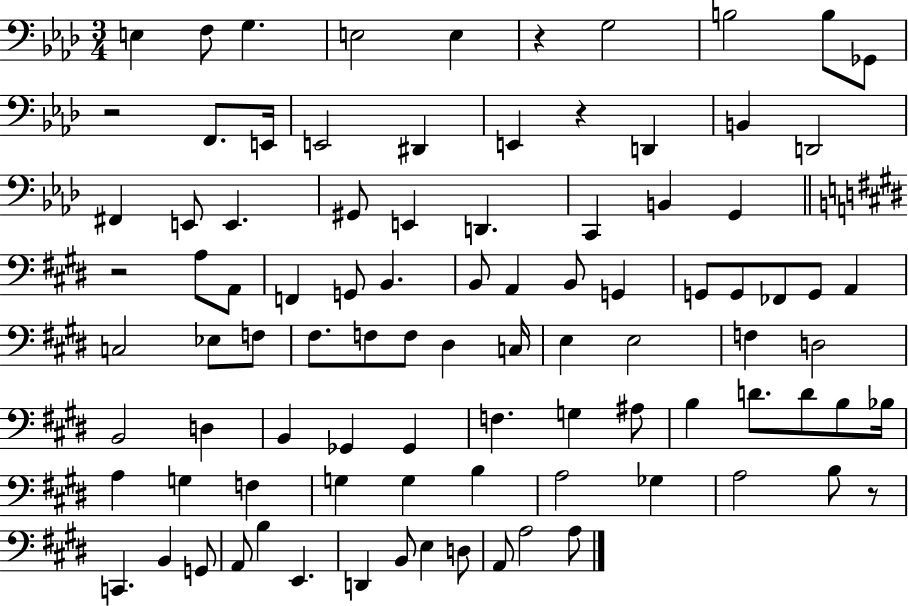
E3/q F3/e G3/q. E3/h E3/q R/q G3/h B3/h B3/e Gb2/e R/h F2/e. E2/s E2/h D#2/q E2/q R/q D2/q B2/q D2/h F#2/q E2/e E2/q. G#2/e E2/q D2/q. C2/q B2/q G2/q R/h A3/e A2/e F2/q G2/e B2/q. B2/e A2/q B2/e G2/q G2/e G2/e Fb2/e G2/e A2/q C3/h Eb3/e F3/e F#3/e. F3/e F3/e D#3/q C3/s E3/q E3/h F3/q D3/h B2/h D3/q B2/q Gb2/q Gb2/q F3/q. G3/q A#3/e B3/q D4/e. D4/e B3/e Bb3/s A3/q G3/q F3/q G3/q G3/q B3/q A3/h Gb3/q A3/h B3/e R/e C2/q. B2/q G2/e A2/e B3/q E2/q. D2/q B2/e E3/q D3/e A2/e A3/h A3/e